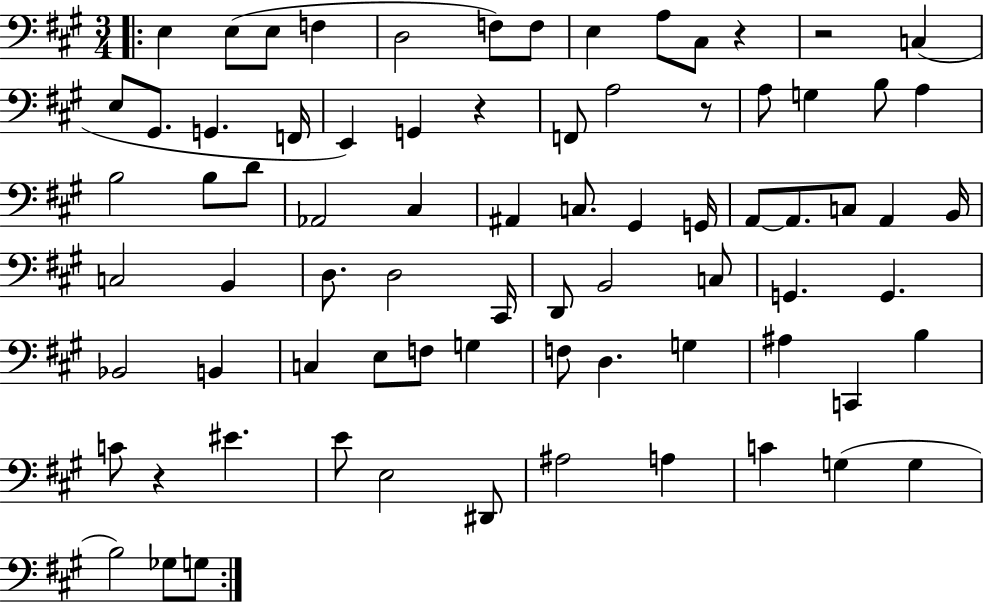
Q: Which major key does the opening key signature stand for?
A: A major